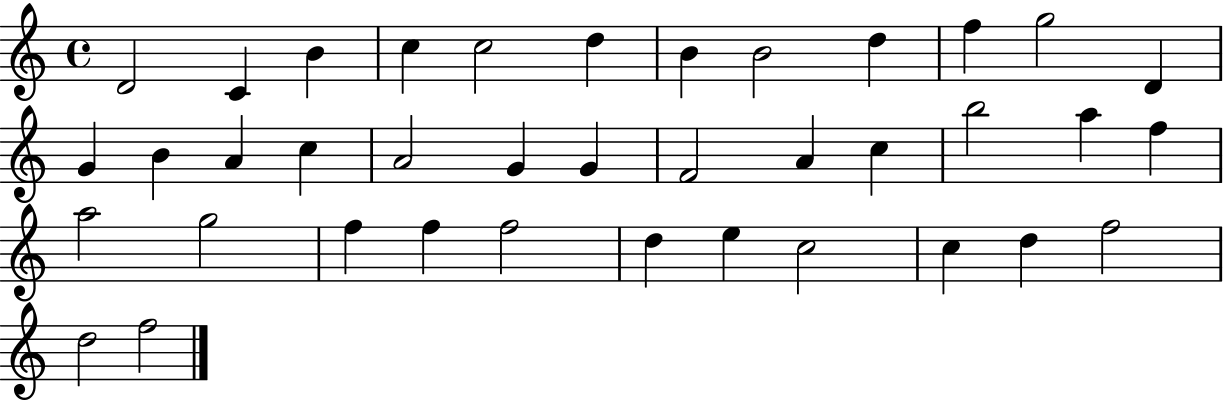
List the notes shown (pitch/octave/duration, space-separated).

D4/h C4/q B4/q C5/q C5/h D5/q B4/q B4/h D5/q F5/q G5/h D4/q G4/q B4/q A4/q C5/q A4/h G4/q G4/q F4/h A4/q C5/q B5/h A5/q F5/q A5/h G5/h F5/q F5/q F5/h D5/q E5/q C5/h C5/q D5/q F5/h D5/h F5/h